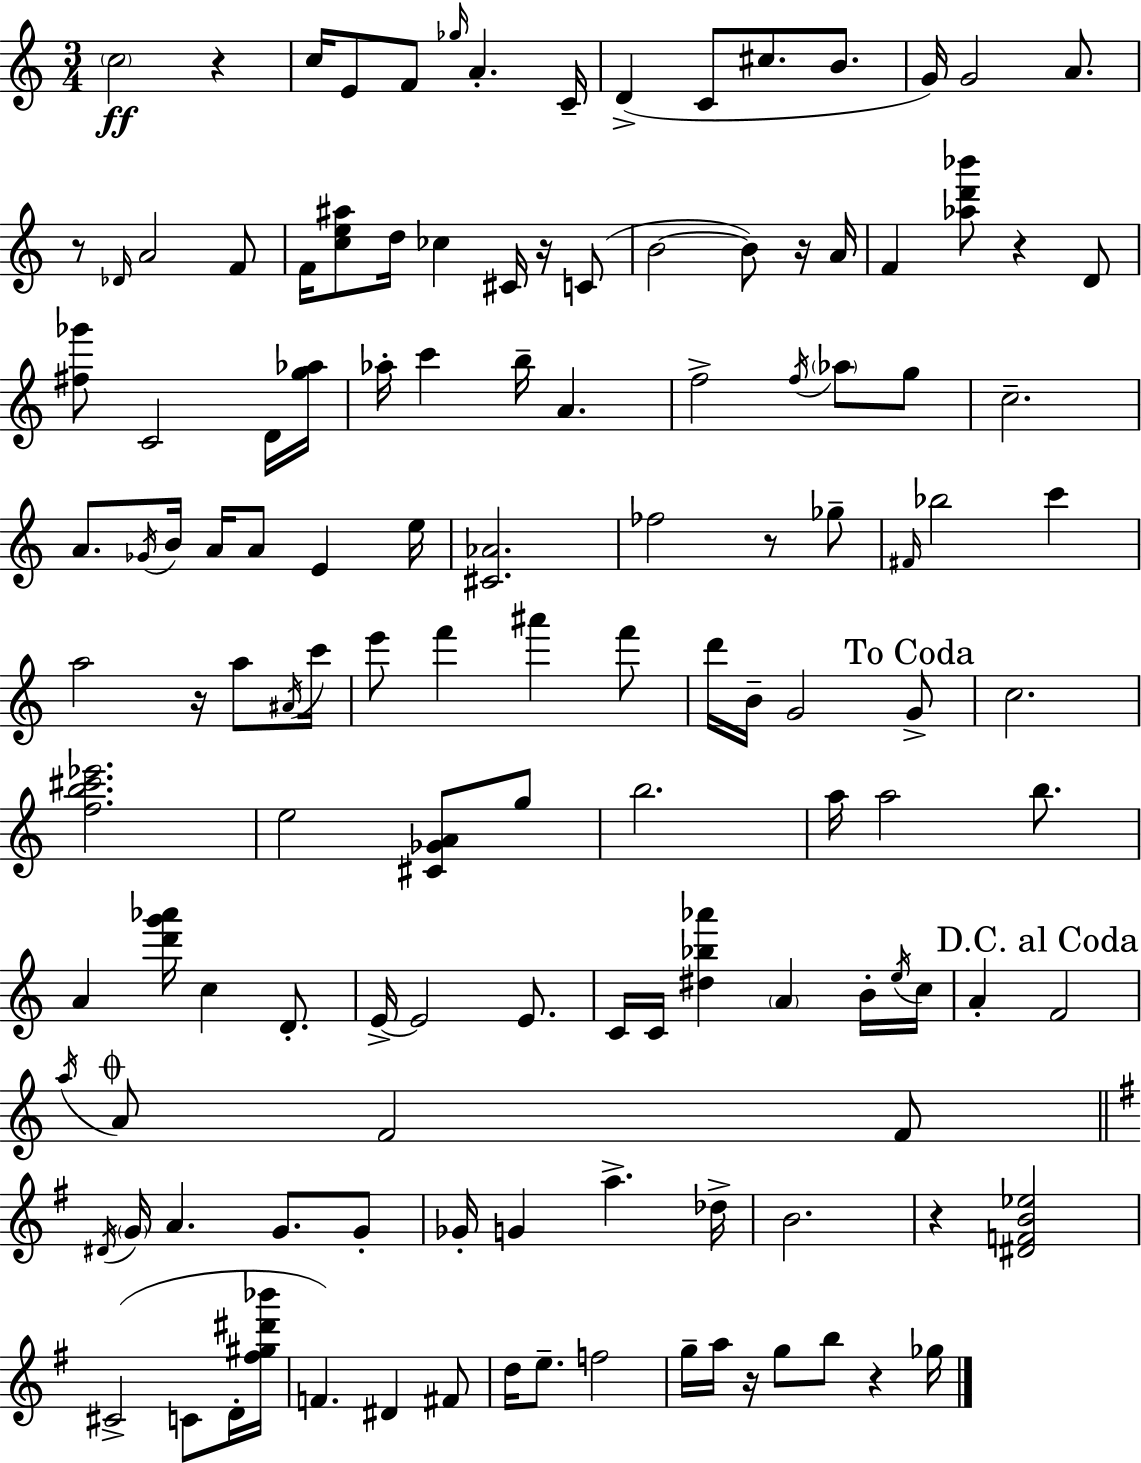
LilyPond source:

{
  \clef treble
  \numericTimeSignature
  \time 3/4
  \key a \minor
  \parenthesize c''2\ff r4 | c''16 e'8 f'8 \grace { ges''16 } a'4.-. c'16-- | d'4->( c'8 cis''8. b'8. | g'16) g'2 a'8. | \break r8 \grace { des'16 } a'2 f'8 | f'16 <c'' e'' ais''>8 d''16 ces''4 cis'16 r16 c'8( | b'2~ b'8) r16 a'16 | f'4 <aes'' d''' bes'''>8 r4 d'8 | \break <fis'' ges'''>8 c'2 d'16 <g'' aes''>16 | aes''16-. c'''4 b''16-- a'4. | f''2-> \acciaccatura { f''16 } \parenthesize aes''8 g''8 | c''2.-- | \break a'8. \acciaccatura { ges'16 } b'16 a'16 a'8 e'4 e''16 | <cis' aes'>2. | fes''2 r8 ges''8-- | \grace { fis'16 } bes''2 c'''4 | \break a''2 r16 a''8 \acciaccatura { ais'16 } c'''16 | e'''8 f'''4 ais'''4 f'''8 | d'''16 b'16-- g'2 g'8-> | \once \override Score.RehearsalMark.break-visibility = #begin-of-line-invisible \once \override Score.RehearsalMark.self-alignment-X = #RIGHT \mark "To Coda" c''2. | \break <f'' b'' cis''' ees'''>2. | e''2 <cis' ges' a'>8 g''8 | b''2. | a''16 a''2 b''8. | \break a'4 <d''' g''' aes'''>16 c''4 d'8.-. | e'16->~ e'2 e'8. | c'16 c'16 <dis'' bes'' aes'''>4 \parenthesize a'4 b'16-. \acciaccatura { e''16 } c''16 | a'4-. f'2 | \break \once \override Score.RehearsalMark.break-visibility = #begin-of-line-invisible \once \override Score.RehearsalMark.self-alignment-X = #RIGHT \mark "D.C. al Coda" \acciaccatura { a''16 } <>^\markup { \musicglyph "scripts.coda" } a'8 f'2 f'8 | \bar "||" \break \key g \major \acciaccatura { dis'16 } \parenthesize g'16 a'4. g'8. g'8-. | ges'16-. g'4 a''4.-> des''16-> | b'2. | r4 <dis' f' b' ees''>2 | \break cis'2->( c'8 d'16-. <fis'' gis'' dis''' bes'''>16 | f'4.) dis'4 fis'8 | d''16 e''8.-- f''2 | g''16-- a''16 r16 g''8 b''8 r4 ges''16 | \break \bar "|."
}